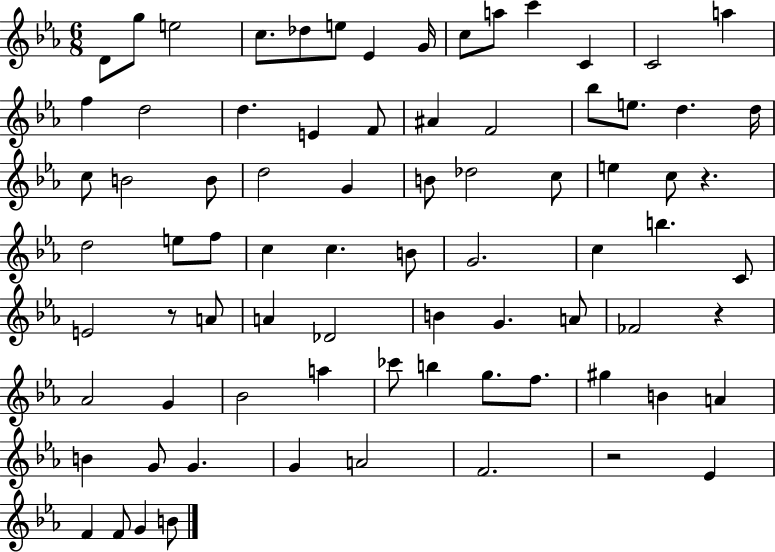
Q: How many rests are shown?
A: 4